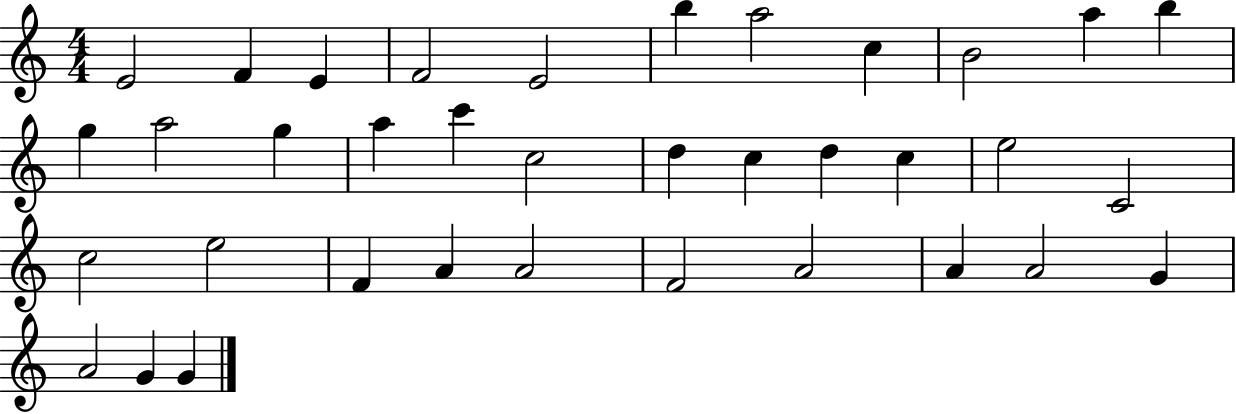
X:1
T:
M:4/4
L:1/8
K:C
E4 F2 E2 | F4 E4 | b2 a4 c2 | B4 a2 b2 |
g2 a4 g2 | a2 c'2 c4 | d2 c2 d2 c2 | e4 C4 |
c4 e4 | F2 A2 A4 | F4 A4 | A2 A4 G2 |
A4 G2 G2 |]